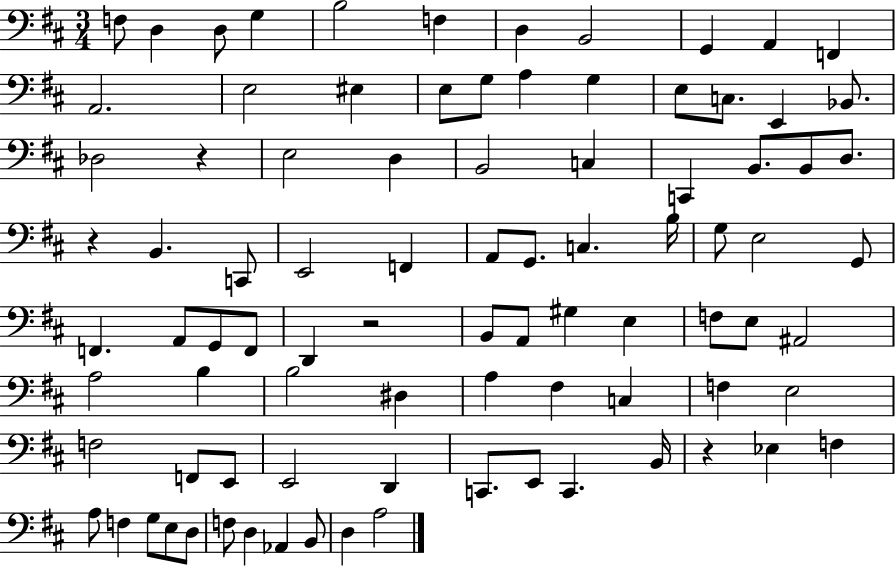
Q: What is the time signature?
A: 3/4